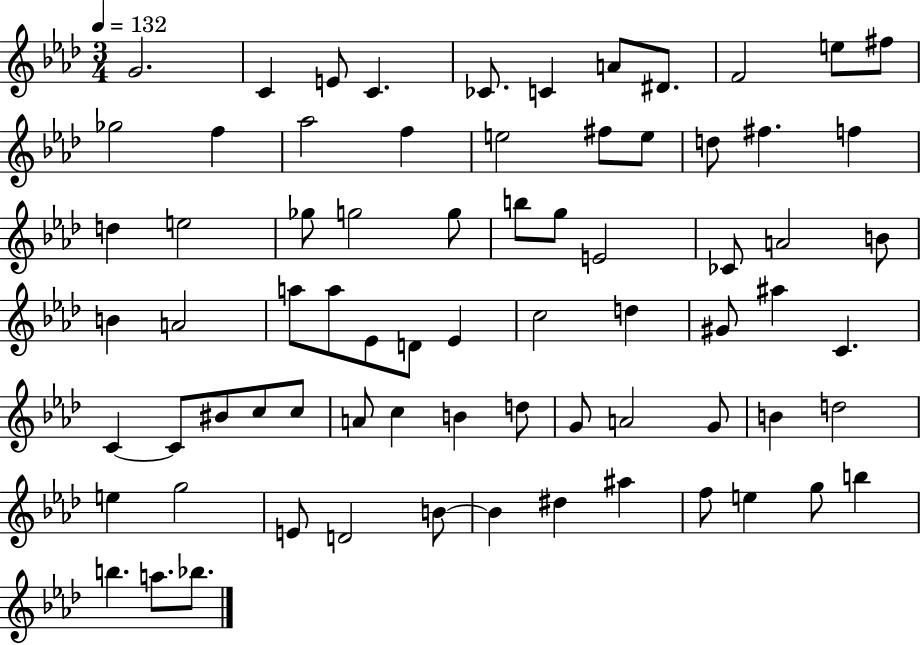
{
  \clef treble
  \numericTimeSignature
  \time 3/4
  \key aes \major
  \tempo 4 = 132
  g'2. | c'4 e'8 c'4. | ces'8. c'4 a'8 dis'8. | f'2 e''8 fis''8 | \break ges''2 f''4 | aes''2 f''4 | e''2 fis''8 e''8 | d''8 fis''4. f''4 | \break d''4 e''2 | ges''8 g''2 g''8 | b''8 g''8 e'2 | ces'8 a'2 b'8 | \break b'4 a'2 | a''8 a''8 ees'8 d'8 ees'4 | c''2 d''4 | gis'8 ais''4 c'4. | \break c'4~ c'8 bis'8 c''8 c''8 | a'8 c''4 b'4 d''8 | g'8 a'2 g'8 | b'4 d''2 | \break e''4 g''2 | e'8 d'2 b'8~ | b'4 dis''4 ais''4 | f''8 e''4 g''8 b''4 | \break b''4. a''8. bes''8. | \bar "|."
}